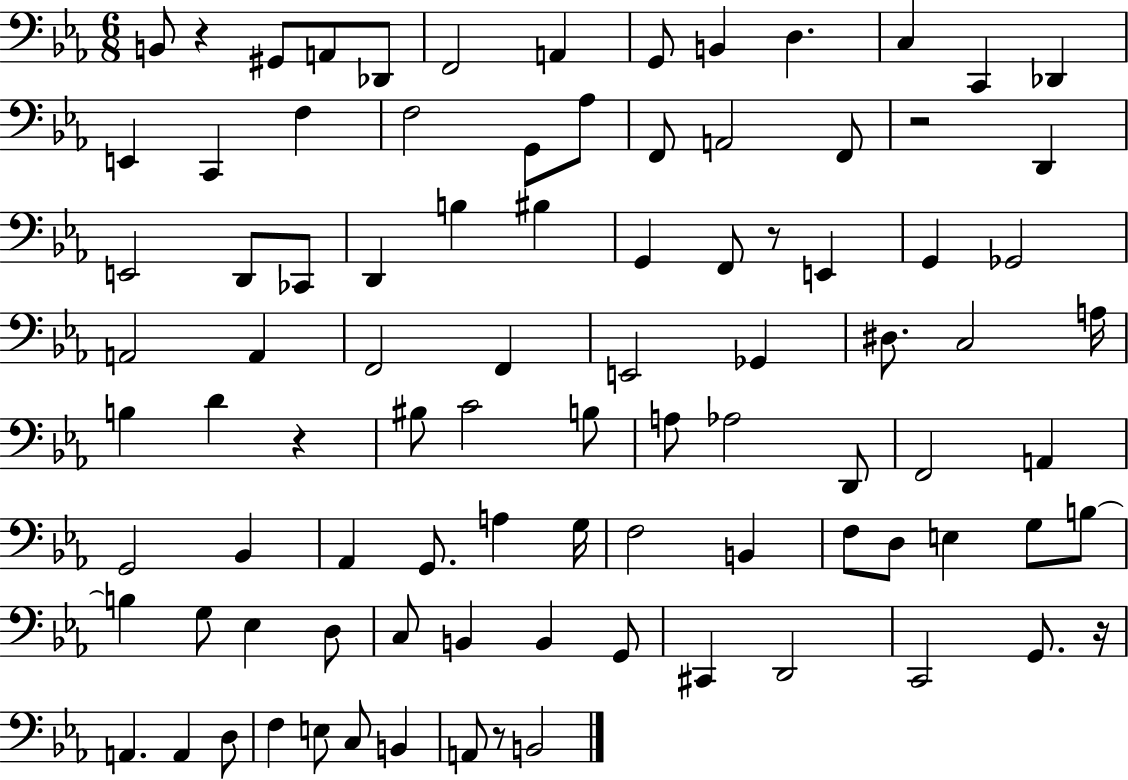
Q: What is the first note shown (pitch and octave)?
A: B2